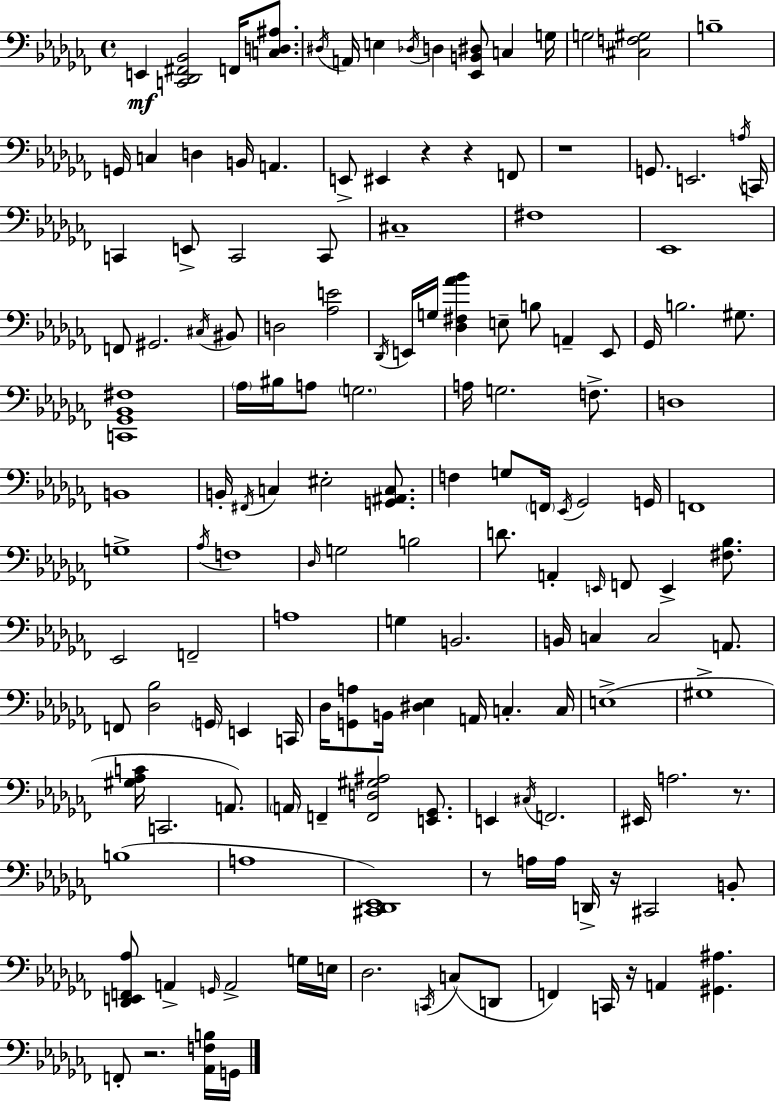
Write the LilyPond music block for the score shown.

{
  \clef bass
  \time 4/4
  \defaultTimeSignature
  \key aes \minor
  e,4\mf <c, des, fis, bes,>2 f,16 <c d ais>8. | \acciaccatura { dis16 } a,16 e4 \acciaccatura { des16 } d4 <ees, b, dis>8 c4 g16 | g2 <cis f gis>2 | b1-- | \break g,16 c4 d4 b,16 a,4. | e,8-> eis,4 r4 r4 f,8 | r1 | g,8. e,2. \acciaccatura { a16 } c,16 | \break c,4 e,8-> c,2 c,8 | cis1-- | fis1 | ees,1 | \break f,8 gis,2. \acciaccatura { cis16 } bis,8 | d2 <aes e'>2 | \acciaccatura { des,16 } e,16 g16 <des fis aes' bes'>4 e8-- b8 a,4-- e,8 | ges,16 b2. gis8. | \break <c, ges, bes, fis>1 | \parenthesize aes16 bis16 a8 \parenthesize g2. | a16 g2. f8.-> | d1 | \break b,1 | b,16-. \acciaccatura { fis,16 } c4 eis2-. <g, ais, c>8. | f4 g8 \parenthesize f,16 \acciaccatura { ees,16 } ges,2 g,16 | f,1 | \break g1-> | \acciaccatura { aes16 } f1 | \grace { des16 } g2 b2 | d'8. a,4-. \grace { e,16 } f,8 e,4-> <fis bes>8. | \break ees,2 f,2-- | a1 | g4 b,2. | b,16 c4 c2 a,8. | \break f,8 <des bes>2 \parenthesize g,16 e,4 c,16 | des16 <g, a>8 b,16 <dis ees>4 a,16 c4.-. c16 | e1->( | gis1-> | \break <gis aes c'>16 c,2. a,8.) | \parenthesize a,16 f,4-- <f, d gis ais>2 <e, ges,>8. | e,4 \acciaccatura { cis16 } f,2. | eis,16 a2. r8. | \break b1( | a1 | <cis, des, ees,>1) | r8 a16 a16 d,16-> r16 cis,2 b,8-. | \break <des, e, f, aes>8 a,4-> \grace { g,16 } a,2-> g16 e16 | des2. \acciaccatura { c,16 }( c8 d,8 | f,4) c,16 r16 a,4 <gis, ais>4. | f,8-. r2. <aes, f b>16 g,16 | \break \bar "|."
}